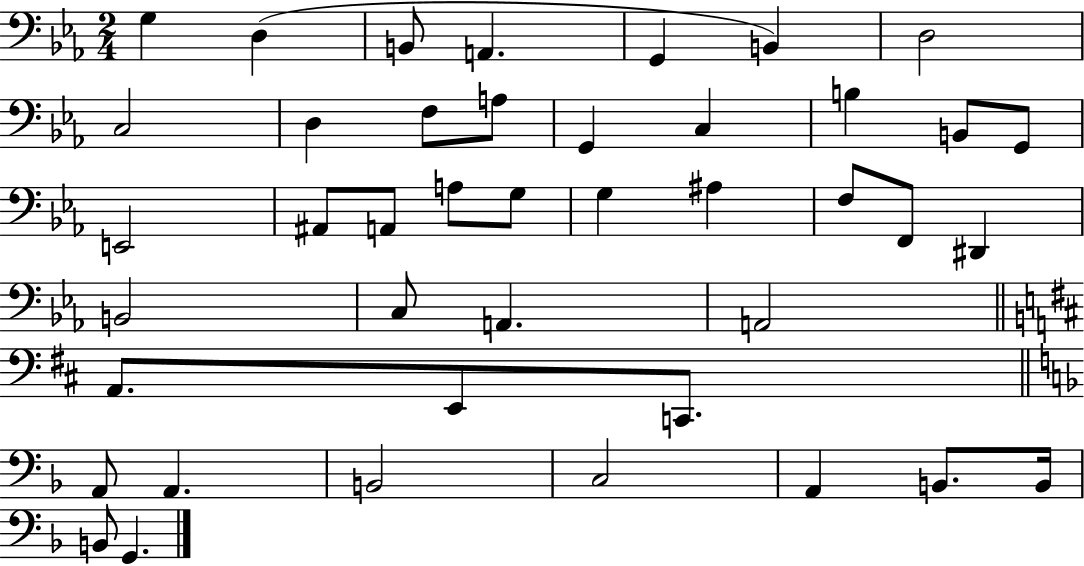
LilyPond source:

{
  \clef bass
  \numericTimeSignature
  \time 2/4
  \key ees \major
  g4 d4( | b,8 a,4. | g,4 b,4) | d2 | \break c2 | d4 f8 a8 | g,4 c4 | b4 b,8 g,8 | \break e,2 | ais,8 a,8 a8 g8 | g4 ais4 | f8 f,8 dis,4 | \break b,2 | c8 a,4. | a,2 | \bar "||" \break \key b \minor a,8. e,8 c,8. | \bar "||" \break \key d \minor a,8 a,4. | b,2 | c2 | a,4 b,8. b,16 | \break b,8 g,4. | \bar "|."
}